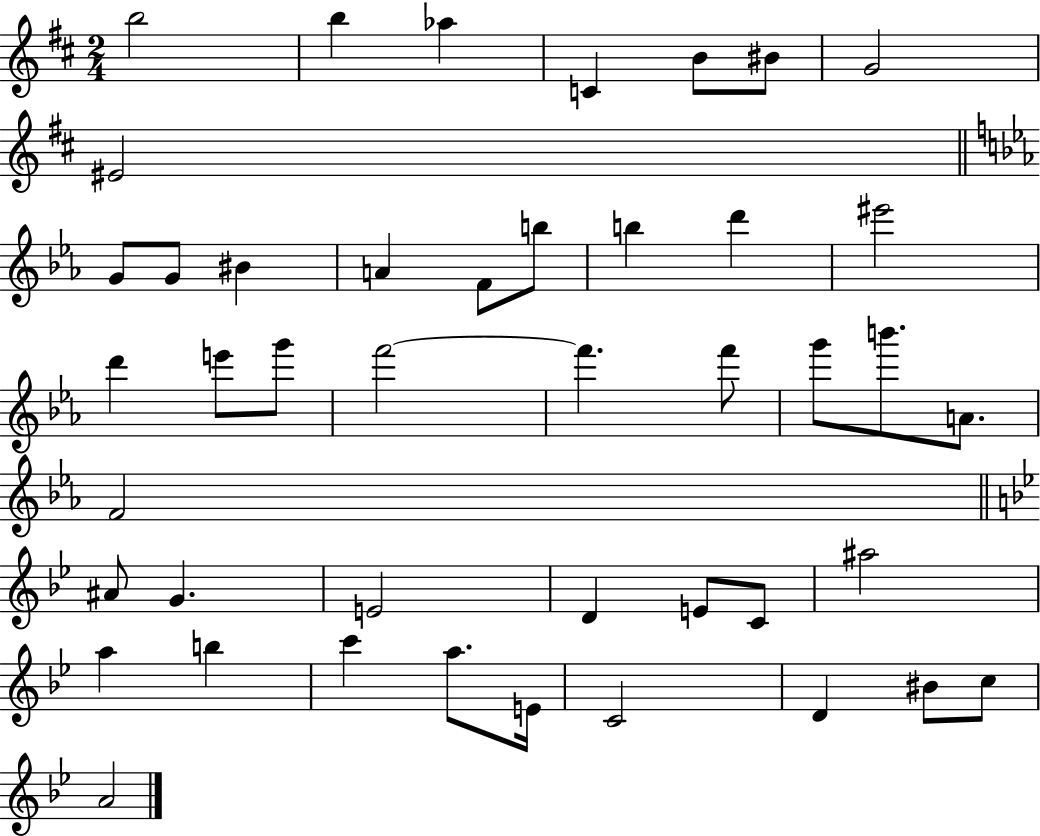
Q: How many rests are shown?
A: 0